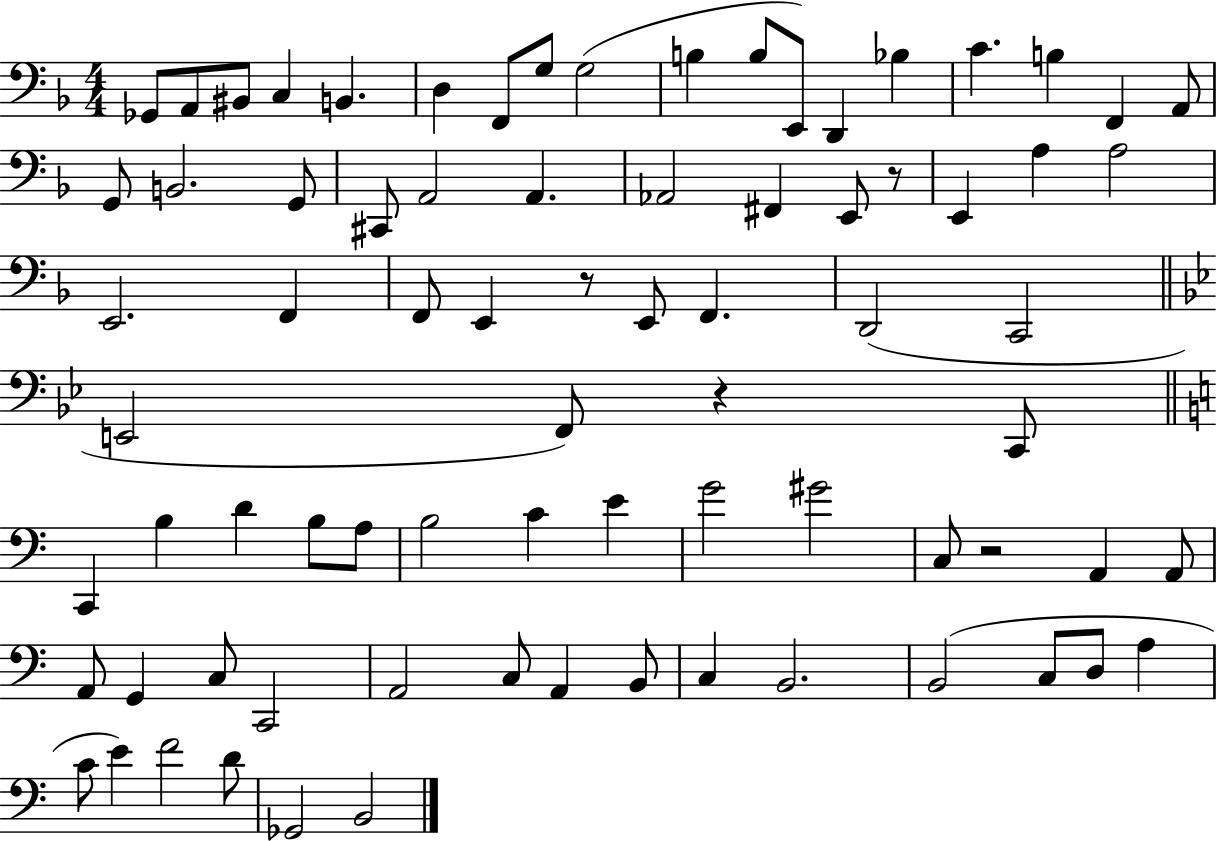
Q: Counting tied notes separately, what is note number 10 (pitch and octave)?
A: B3